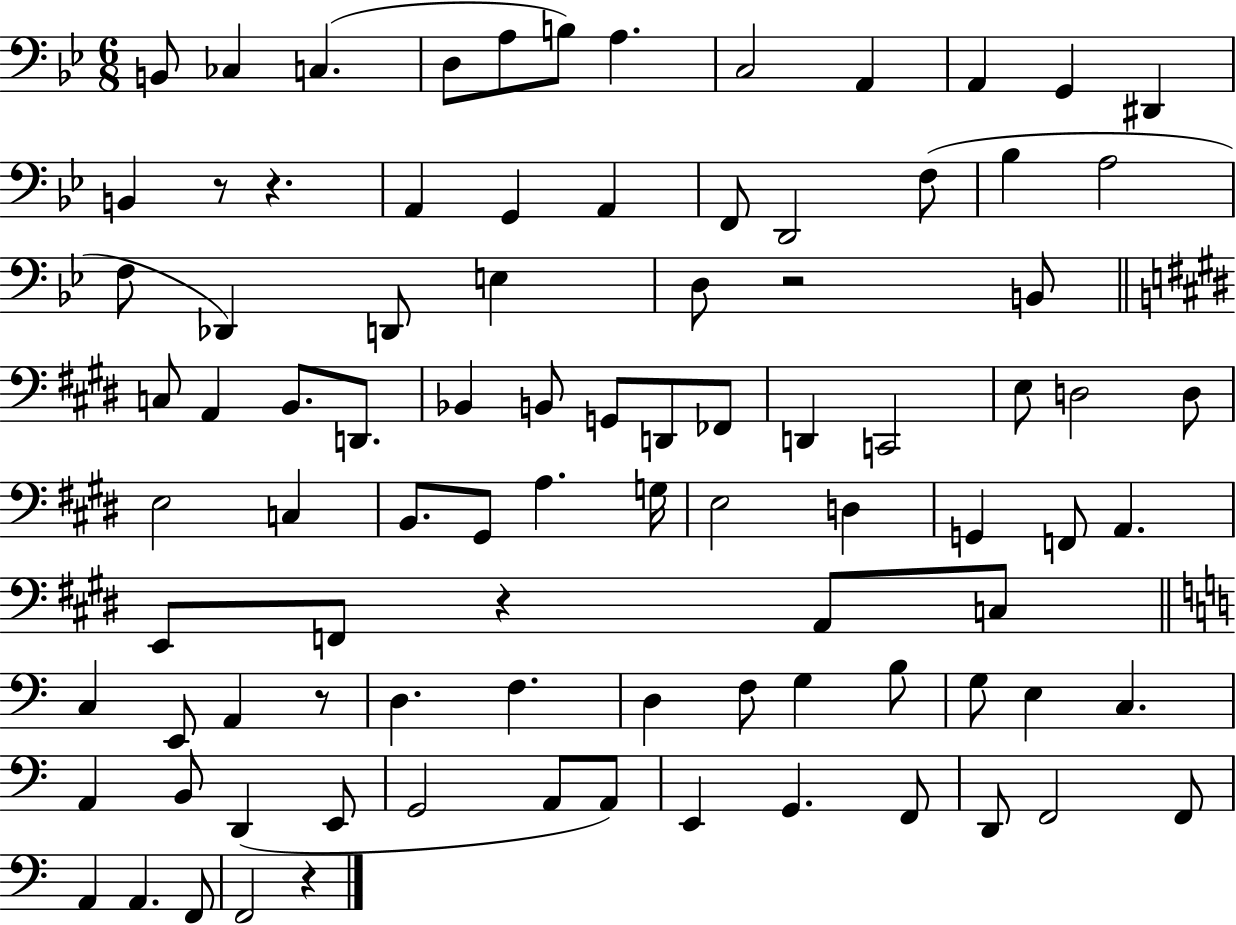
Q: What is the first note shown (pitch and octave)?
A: B2